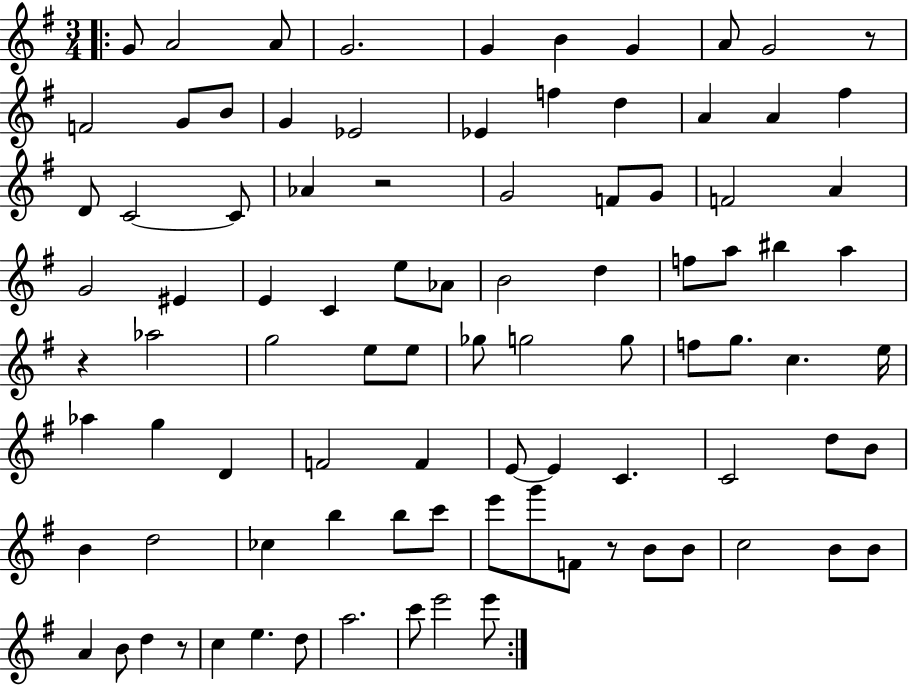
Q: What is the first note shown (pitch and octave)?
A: G4